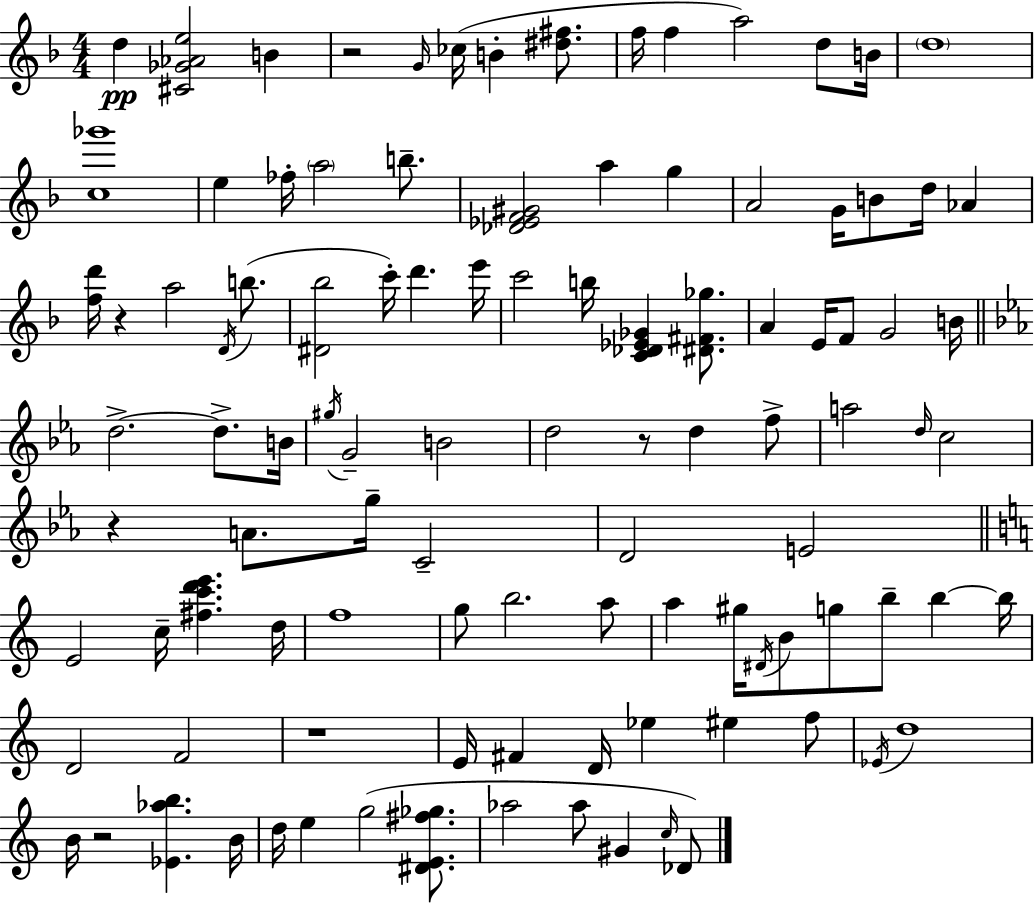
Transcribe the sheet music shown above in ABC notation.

X:1
T:
M:4/4
L:1/8
K:Dm
!pp!d2 [^C_G_Ae]4 =B2 | z4 {G/2} (_c/2 .=B2 [^d^f]3/2 | f/2 f2 a4) d =B/2 | d8 |
[c_g']8 | e2 ._f/2 a4 !tenuto!=b3/2 | [_D_EF^G]4 a2 =g2 | A4 G/2 =B d/2 _A2 |
[fd']/2 z2 a4 {/D/2} (=b3/2 | [^Db]4 .c'/2) =d'3 e'/2 | c'4 =b/2 [C_D_E_G]2 [^D^F_g]3/2 | A2 E/2 F G4 =B/2 ||
K:Eb
!accent!d6- !accent!d3/2 =B/2 | {/^g/2} !tenuto!=G4 =B4 | d4 z d2 !accent!f | =a4 {d/2} c4 |
z2 =A3/2 !tenuto!g/2 !tenuto!C4 | D4 =E4 ||
K:Am
E4 !tenuto!c/2 [^fc'd'e']3 d/2 | f8 | g b6 a | a2 ^g/2 {/^D/2} B =g !tenuto!b b2- b/2 |
D4 F4 | z8 | E/2 ^F2 D/2 _e2 ^e2 =f | {/_E/2} d8 |
B/2 z4 [_E_ab]3 B/2 | d/2 e2 (g4 [^DE^f_g]3/2 | _a4 _a ^G2 {c/2} _D) |]